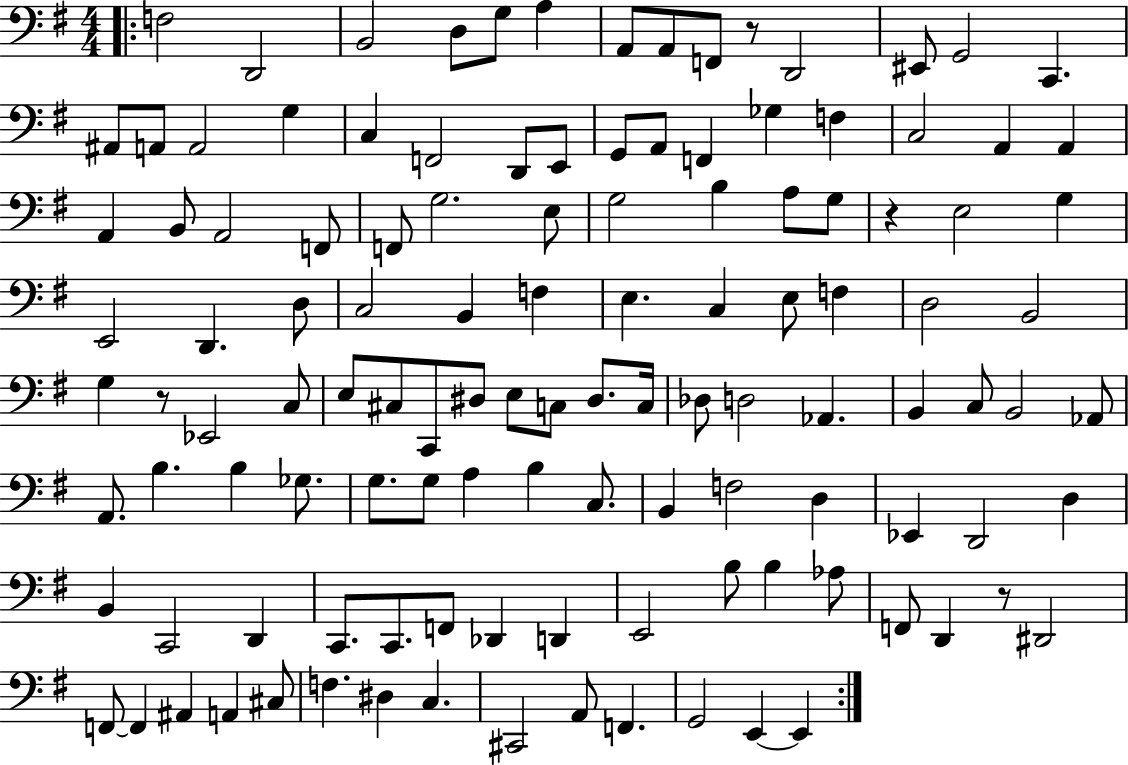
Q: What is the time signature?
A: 4/4